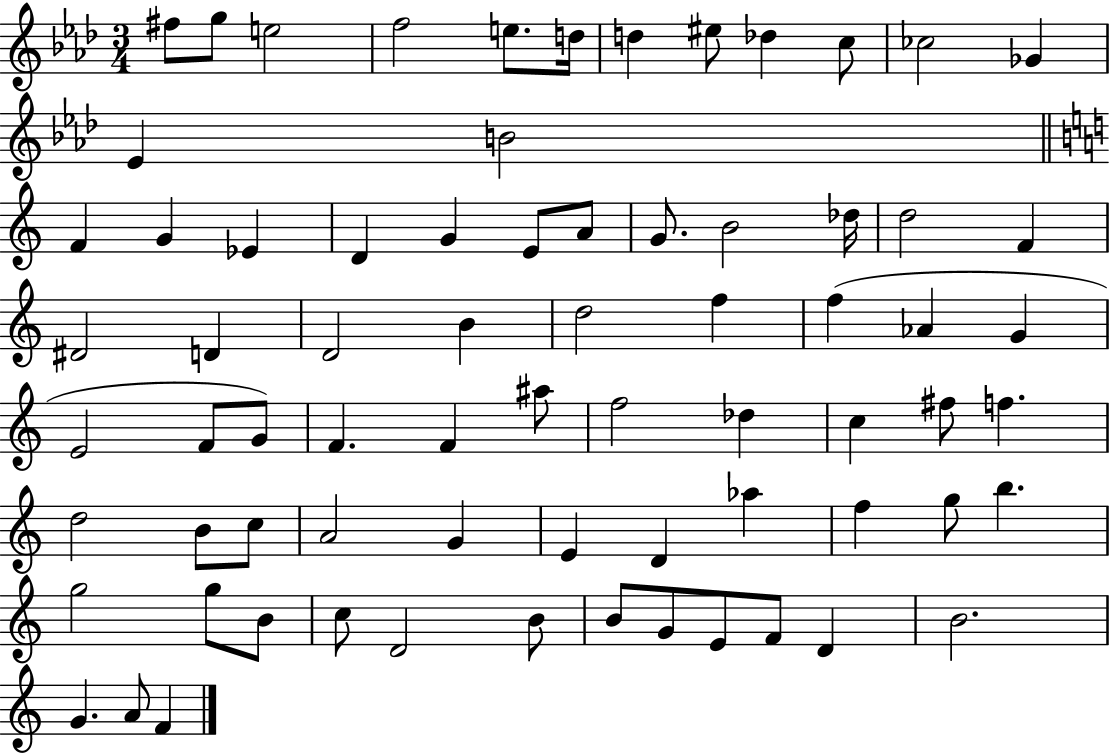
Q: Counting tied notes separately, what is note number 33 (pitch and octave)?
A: F5